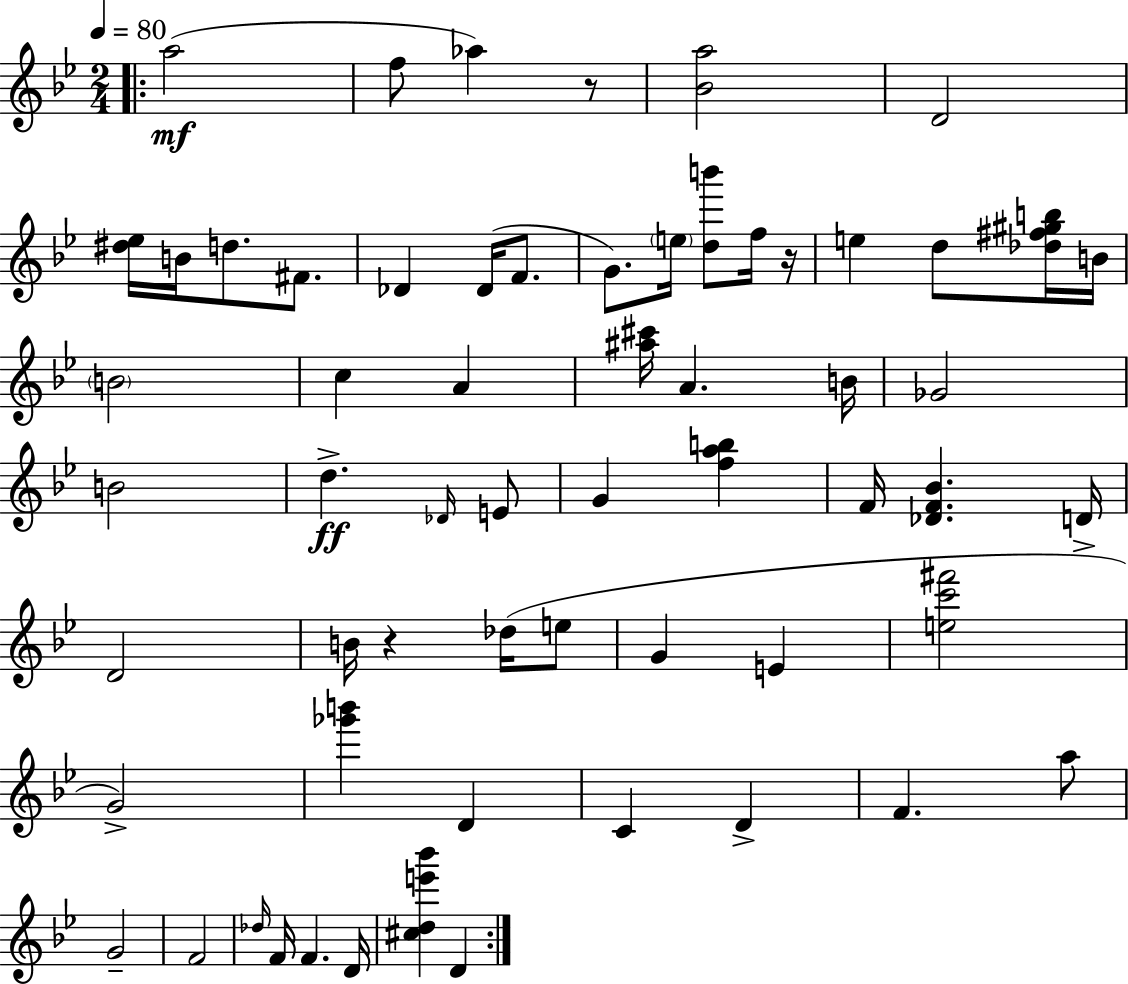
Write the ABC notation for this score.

X:1
T:
M:2/4
L:1/8
Q:1/4=80
K:Bb
|: (!mf!a4 | f _a2) z | [Ba]4 | D4 |
[^de]/2 =B/2 =d3/2 ^F3/2 | _D2 (_D/2 F3/2 | G3/2) =e/2 [d=b'] f/2 z/2 | =e2 d [_d^f^g=b]/2 =B/2 |
=B4 | c2 A2 | [^a^c']/2 =A3 =B/2 | _G4 |
=B4 | !ff!!accent!d3 {_D/2} =E | G2 [fa=b]2 | F/2 [_DFB]3 !accent!=D/2 |
D4 | =B/2 z2 (_d/2 =e | G2 =E2 | [=ec'^f']4 |
!accent!G4) | [_g'=b']2 D2 | C2 !accent!D2 | F3 a |
!tenuto!G4 | F4 | {_d/2} F/2 F3 =D/2 | [^cd=e'b']2 D2 :|